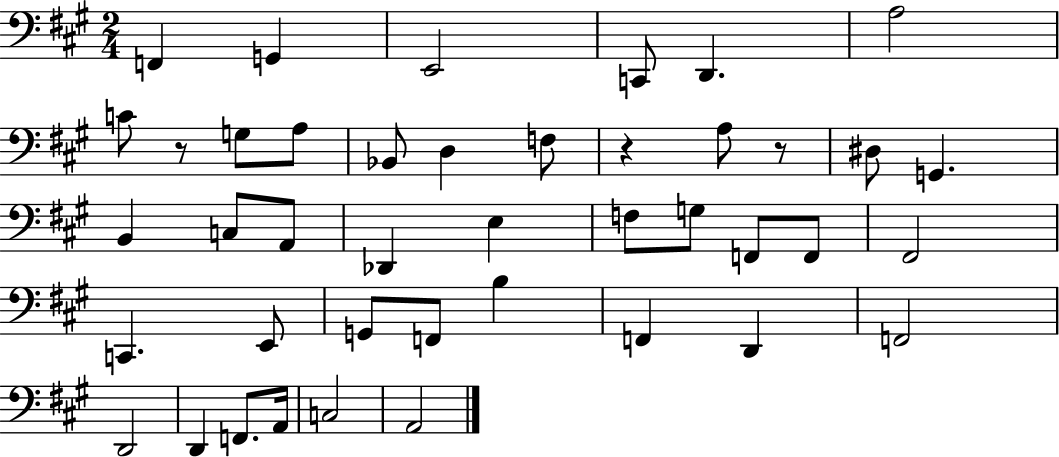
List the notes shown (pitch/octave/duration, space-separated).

F2/q G2/q E2/h C2/e D2/q. A3/h C4/e R/e G3/e A3/e Bb2/e D3/q F3/e R/q A3/e R/e D#3/e G2/q. B2/q C3/e A2/e Db2/q E3/q F3/e G3/e F2/e F2/e F#2/h C2/q. E2/e G2/e F2/e B3/q F2/q D2/q F2/h D2/h D2/q F2/e. A2/s C3/h A2/h